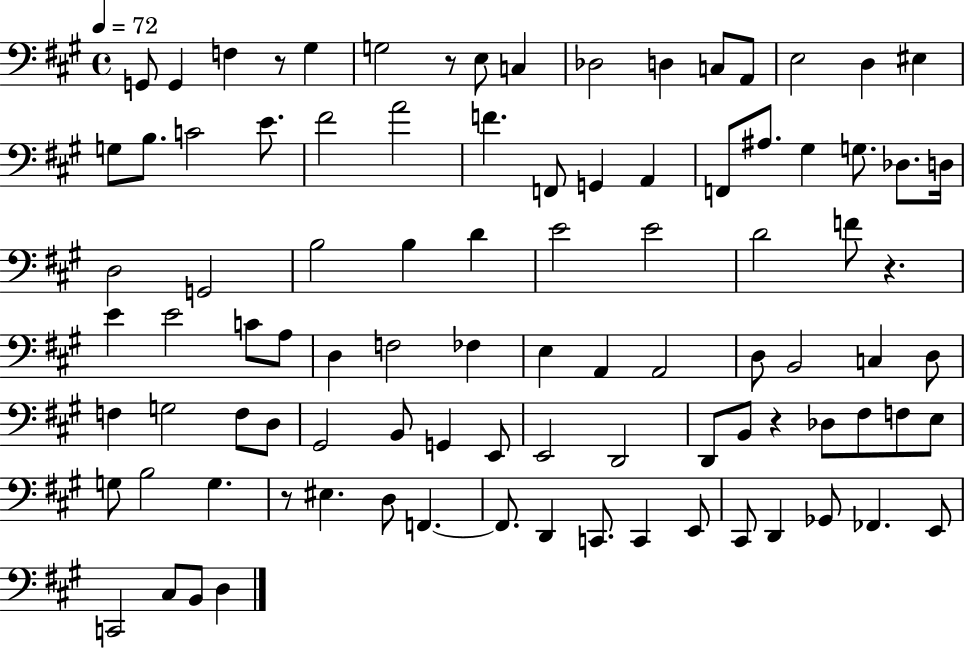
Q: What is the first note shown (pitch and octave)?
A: G2